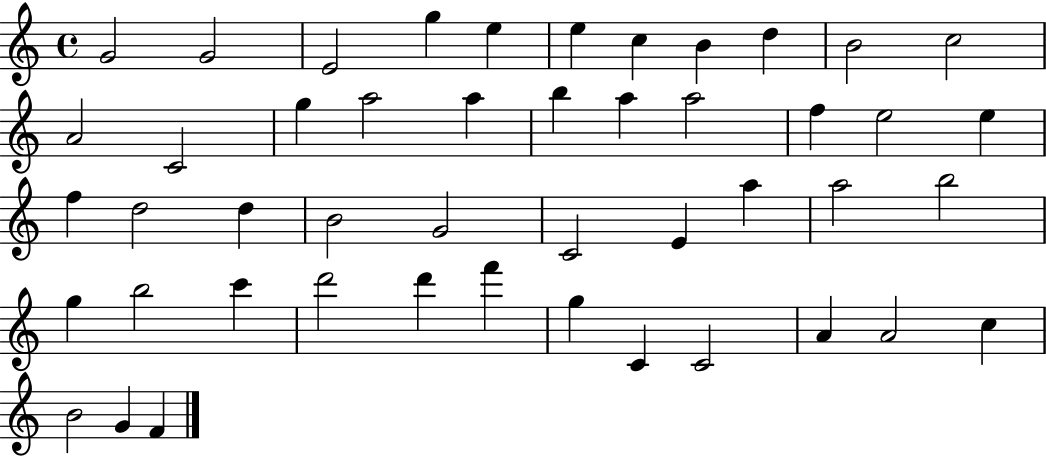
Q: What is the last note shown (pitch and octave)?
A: F4